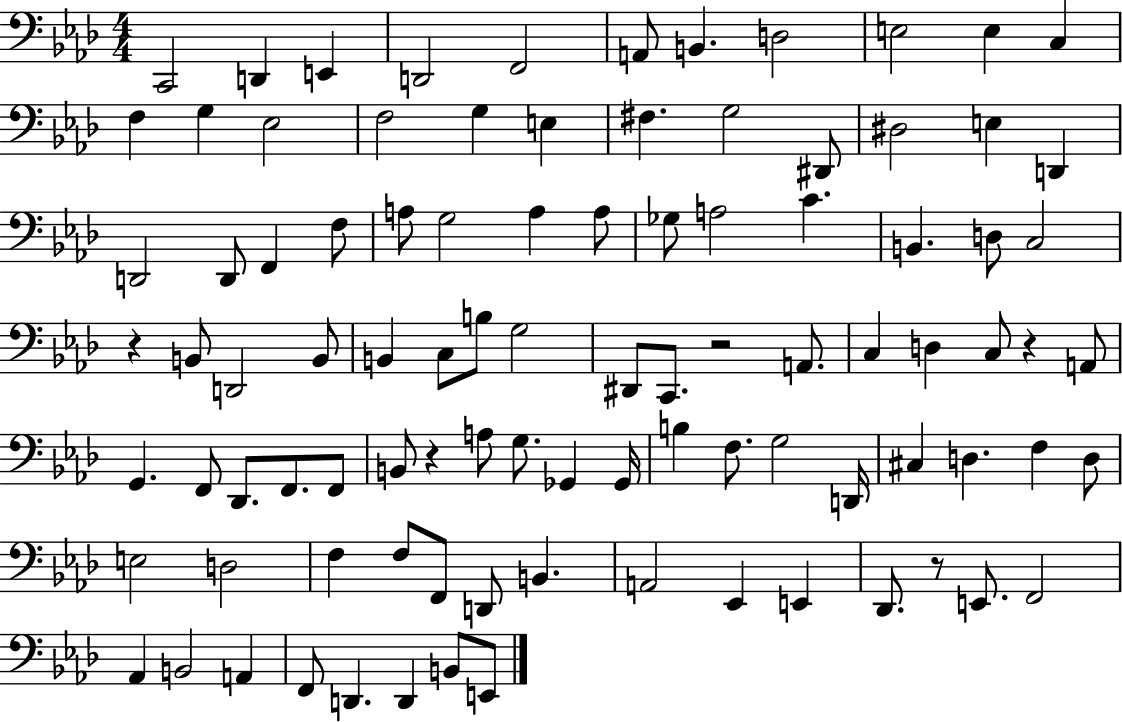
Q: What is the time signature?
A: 4/4